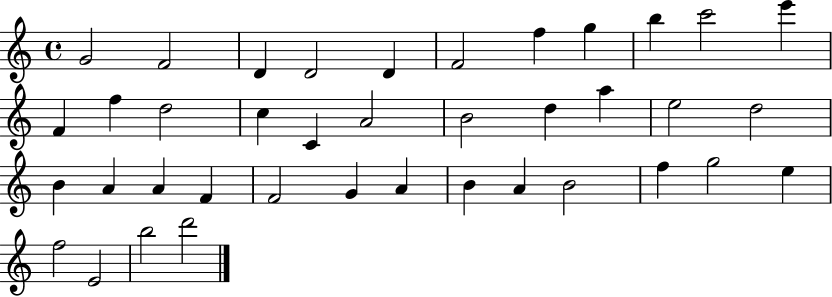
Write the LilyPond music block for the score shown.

{
  \clef treble
  \time 4/4
  \defaultTimeSignature
  \key c \major
  g'2 f'2 | d'4 d'2 d'4 | f'2 f''4 g''4 | b''4 c'''2 e'''4 | \break f'4 f''4 d''2 | c''4 c'4 a'2 | b'2 d''4 a''4 | e''2 d''2 | \break b'4 a'4 a'4 f'4 | f'2 g'4 a'4 | b'4 a'4 b'2 | f''4 g''2 e''4 | \break f''2 e'2 | b''2 d'''2 | \bar "|."
}